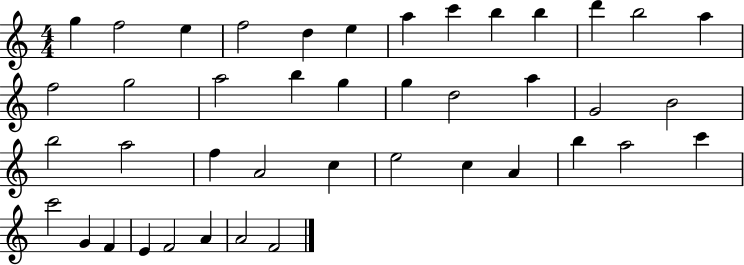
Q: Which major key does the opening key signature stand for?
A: C major